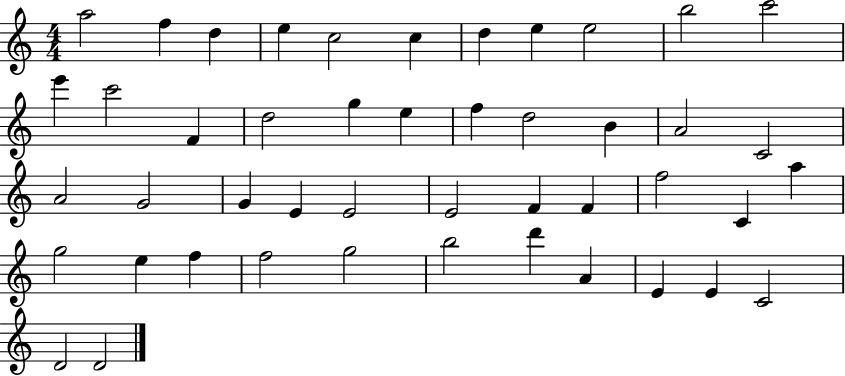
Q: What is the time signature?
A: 4/4